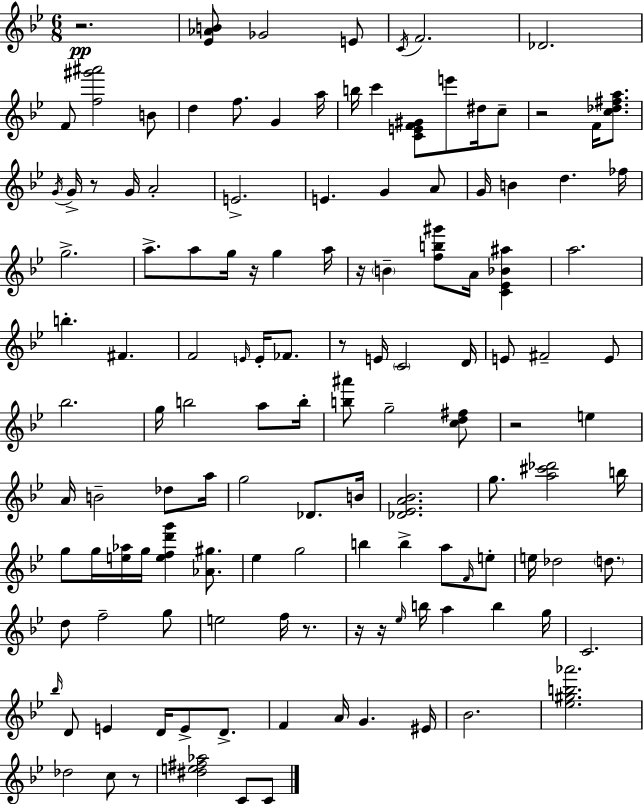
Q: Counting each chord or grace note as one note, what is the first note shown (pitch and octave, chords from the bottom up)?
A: [Eb4,Ab4,B4]